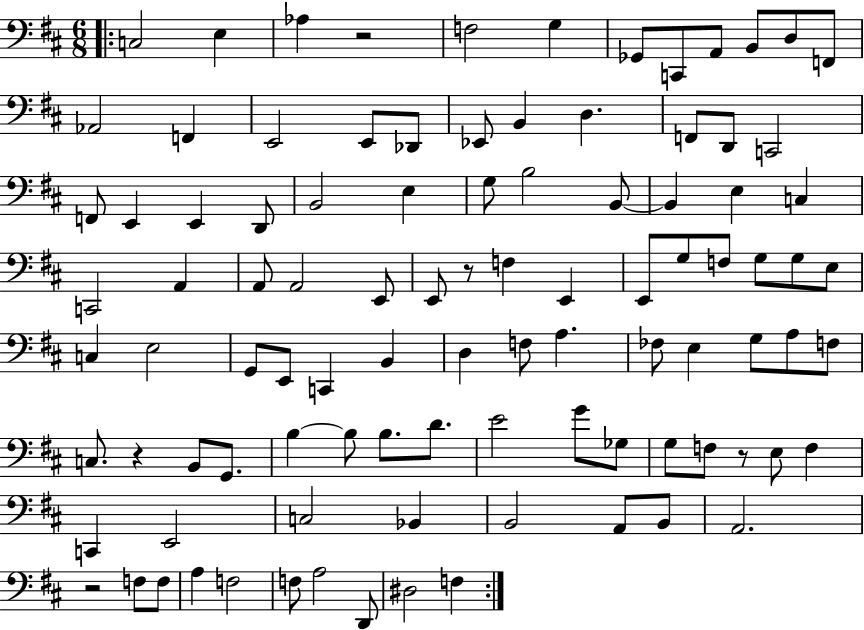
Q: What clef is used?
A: bass